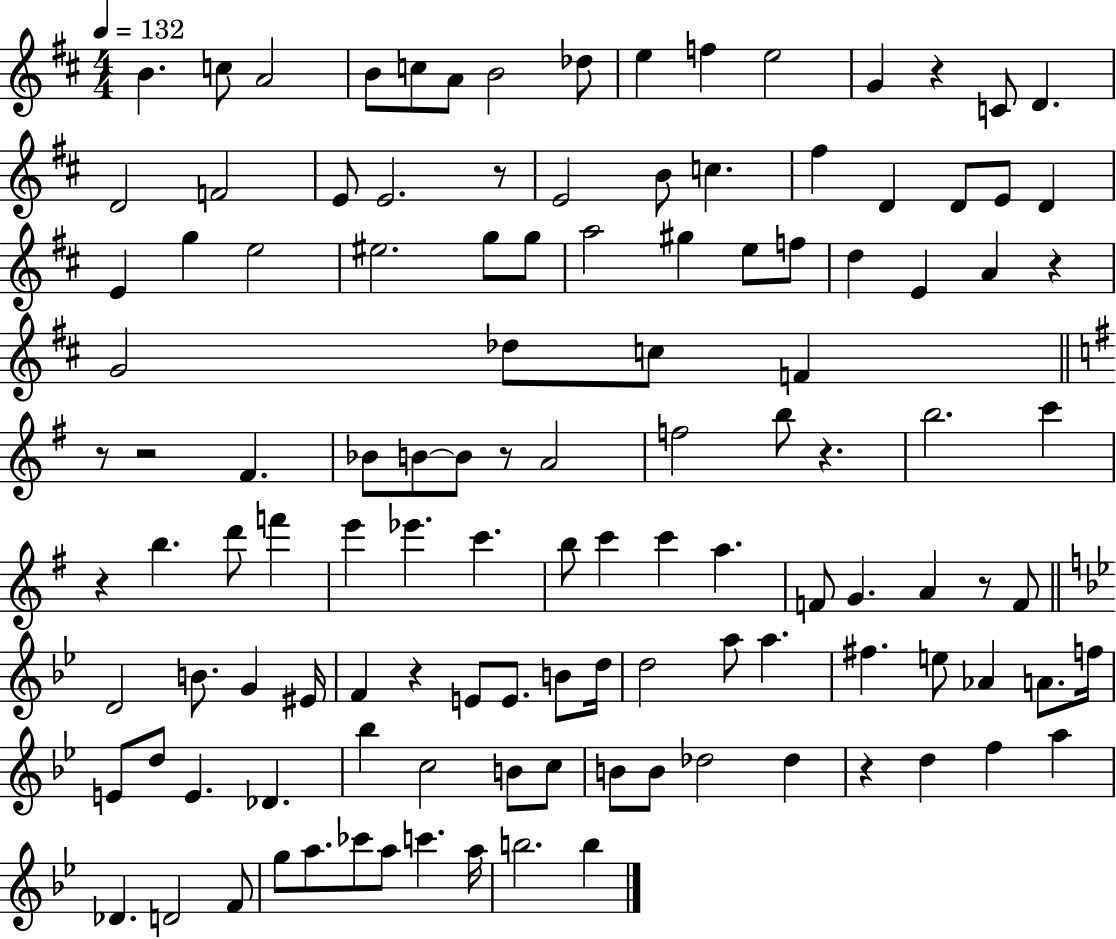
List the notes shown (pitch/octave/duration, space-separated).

B4/q. C5/e A4/h B4/e C5/e A4/e B4/h Db5/e E5/q F5/q E5/h G4/q R/q C4/e D4/q. D4/h F4/h E4/e E4/h. R/e E4/h B4/e C5/q. F#5/q D4/q D4/e E4/e D4/q E4/q G5/q E5/h E#5/h. G5/e G5/e A5/h G#5/q E5/e F5/e D5/q E4/q A4/q R/q G4/h Db5/e C5/e F4/q R/e R/h F#4/q. Bb4/e B4/e B4/e R/e A4/h F5/h B5/e R/q. B5/h. C6/q R/q B5/q. D6/e F6/q E6/q Eb6/q. C6/q. B5/e C6/q C6/q A5/q. F4/e G4/q. A4/q R/e F4/e D4/h B4/e. G4/q E#4/s F4/q R/q E4/e E4/e. B4/e D5/s D5/h A5/e A5/q. F#5/q. E5/e Ab4/q A4/e. F5/s E4/e D5/e E4/q. Db4/q. Bb5/q C5/h B4/e C5/e B4/e B4/e Db5/h Db5/q R/q D5/q F5/q A5/q Db4/q. D4/h F4/e G5/e A5/e. Cb6/e A5/e C6/q. A5/s B5/h. B5/q